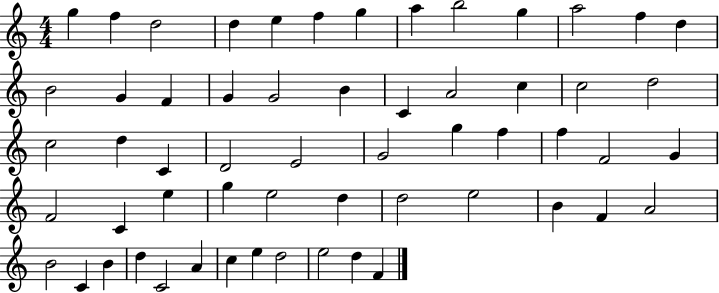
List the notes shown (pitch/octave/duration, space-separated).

G5/q F5/q D5/h D5/q E5/q F5/q G5/q A5/q B5/h G5/q A5/h F5/q D5/q B4/h G4/q F4/q G4/q G4/h B4/q C4/q A4/h C5/q C5/h D5/h C5/h D5/q C4/q D4/h E4/h G4/h G5/q F5/q F5/q F4/h G4/q F4/h C4/q E5/q G5/q E5/h D5/q D5/h E5/h B4/q F4/q A4/h B4/h C4/q B4/q D5/q C4/h A4/q C5/q E5/q D5/h E5/h D5/q F4/q